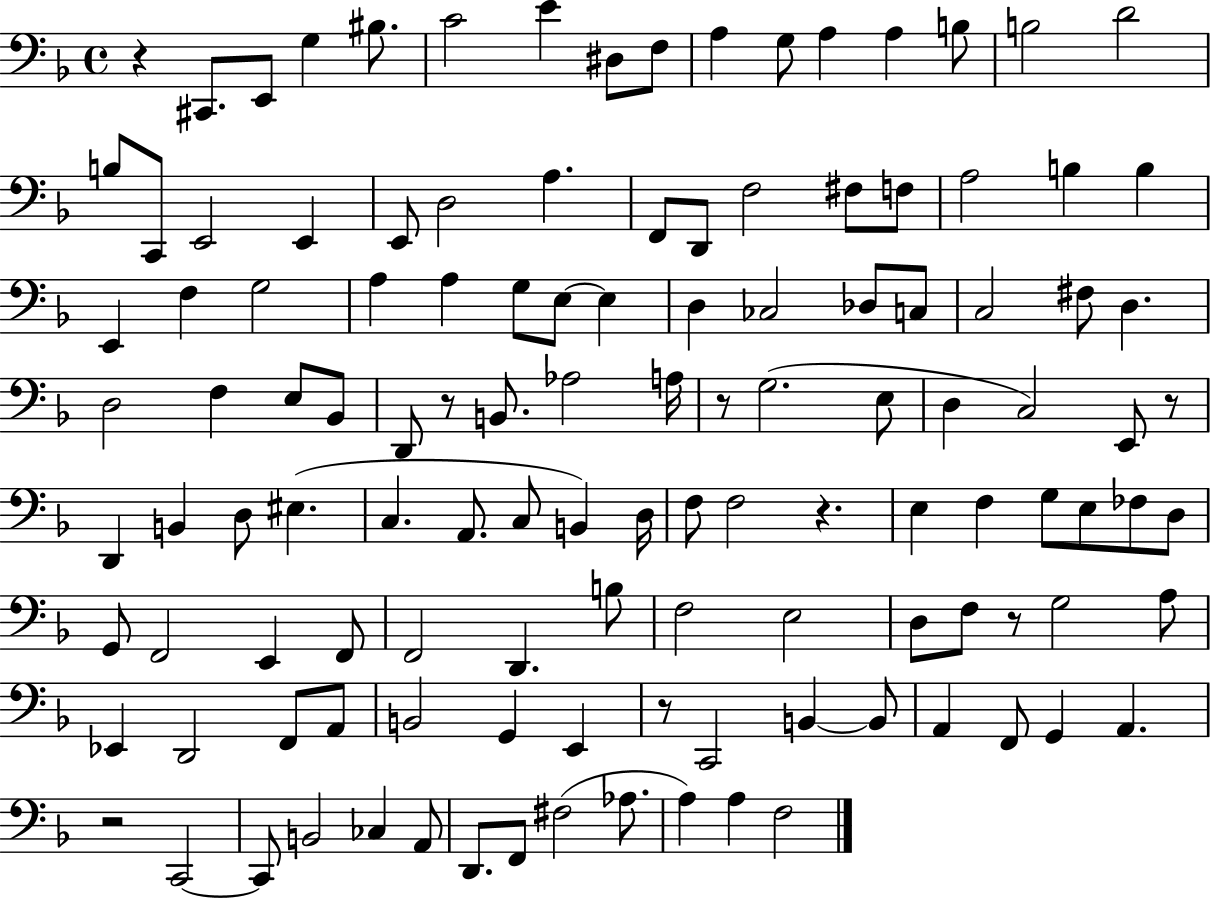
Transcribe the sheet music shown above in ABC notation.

X:1
T:
M:C
L:1/8
K:F clef=bass
z2 ^C,,3/2 E,, G,2 ^B,3/2 | C4 E2 ^D, F, | A,2 G, A,2 A,2 =B, | =B,4 D4 |
=B, C,, E,,4 E,,2 | E,, D,4 A,3 | F,, D,, F,4 ^F, =F, | A,4 =B,2 =B,2 |
E,,2 F,2 G,4 | A,2 A,2 G, E,- E,2 | D,2 _C,4 _D, =C, | C,4 ^F, D,3 |
D,4 F,2 E, B,, | D,, z =B,,3/2 _A,4 =A,/2 | z (G,6 E, | D,2 C,4) E,, z |
D,,2 =B,,2 D, (^E,3 | C,3 A,,3/2 C, =B,,2) D,/2 | F, F,4 z3 | E,2 F,2 G, E, _F, D, |
G,, F,,4 E,,2 F,, | F,,4 D,,3 =B, | F,4 E,4 | D, F, z G,4 A, |
_E,,2 D,,4 F,, A,, | =B,,4 G,,2 E,,2 | z C,,4 =B,,2- =B,, | A,,2 F,, G,,2 A,,3 |
z4 C,,4- | C,, =B,,4 _C,2 A,, | D,,3/2 F,, (^F,4 _A,3/2 | A,2) A,2 F,4 |]